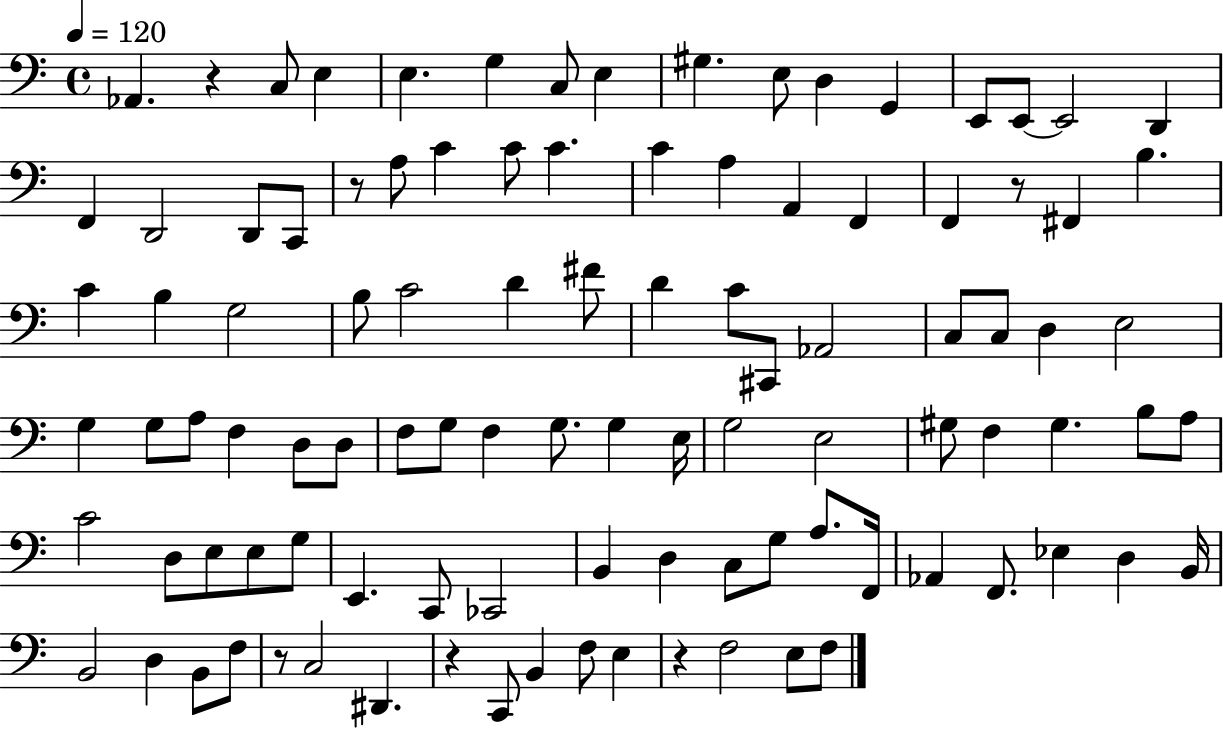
X:1
T:
M:C
L:1/8
Q:1/4=120
K:C clef=bass
_A,,3 z2 C, E,2 | E,3 G,2 C, E,2 | ^G,3 E, D,2 =G,,2 | E,, E,,- E,,4 D,,2 |
F,,2 D,,4 D,, C,, | z A, C2 C C3 | C2 A,2 A,,2 F,,2 | F,,2 z ^F,,2 B,3 |
C2 B,2 G,4 | B, C4 D2 ^F | D2 C ^C,, _A,,4 | C, C, D,2 E,4 |
G,2 G, A, F,2 D, D, | F, G, F,2 G,3/2 G,2 E,/2 | G,4 E,4 | ^G, F,2 ^G,3 B, A, |
C4 D, E, E, G, | E,,3 C,, _C,,4 | B,,2 D,2 C, G, A,3/2 F,,/2 | _A,,2 F,,3/2 _E,2 D,2 B,,/2 |
B,,4 D,2 B,, F, | z C,4 ^D,,3 | z2 C,, B,,2 F, E,2 | z2 F,4 E, F, |]